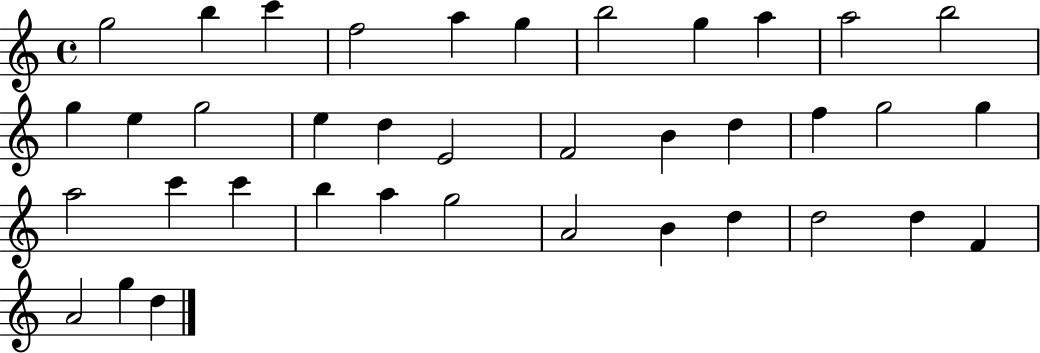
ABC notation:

X:1
T:
M:C
L:1/8
K:C
g4 b2 c'2 | f4 a2 g2 | b4 g2 a2 | a4 b4 |
g2 e2 g4 | e2 d2 E4 | F4 B2 d2 | f2 g4 g2 |
a4 c'2 c'2 | b2 a2 g4 | A4 B2 d2 | d4 d2 F2 |
A4 g2 d2 |]